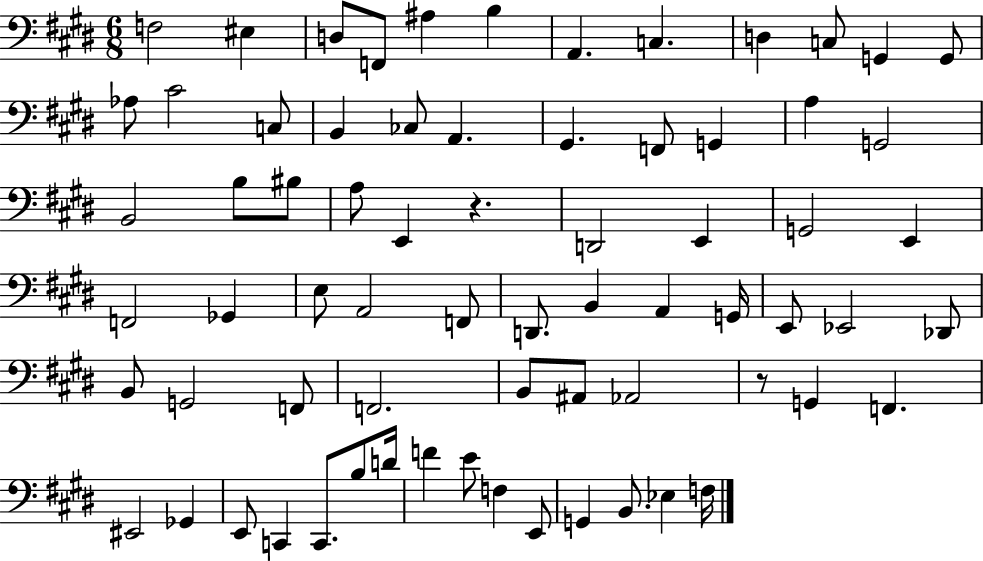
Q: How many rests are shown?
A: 2